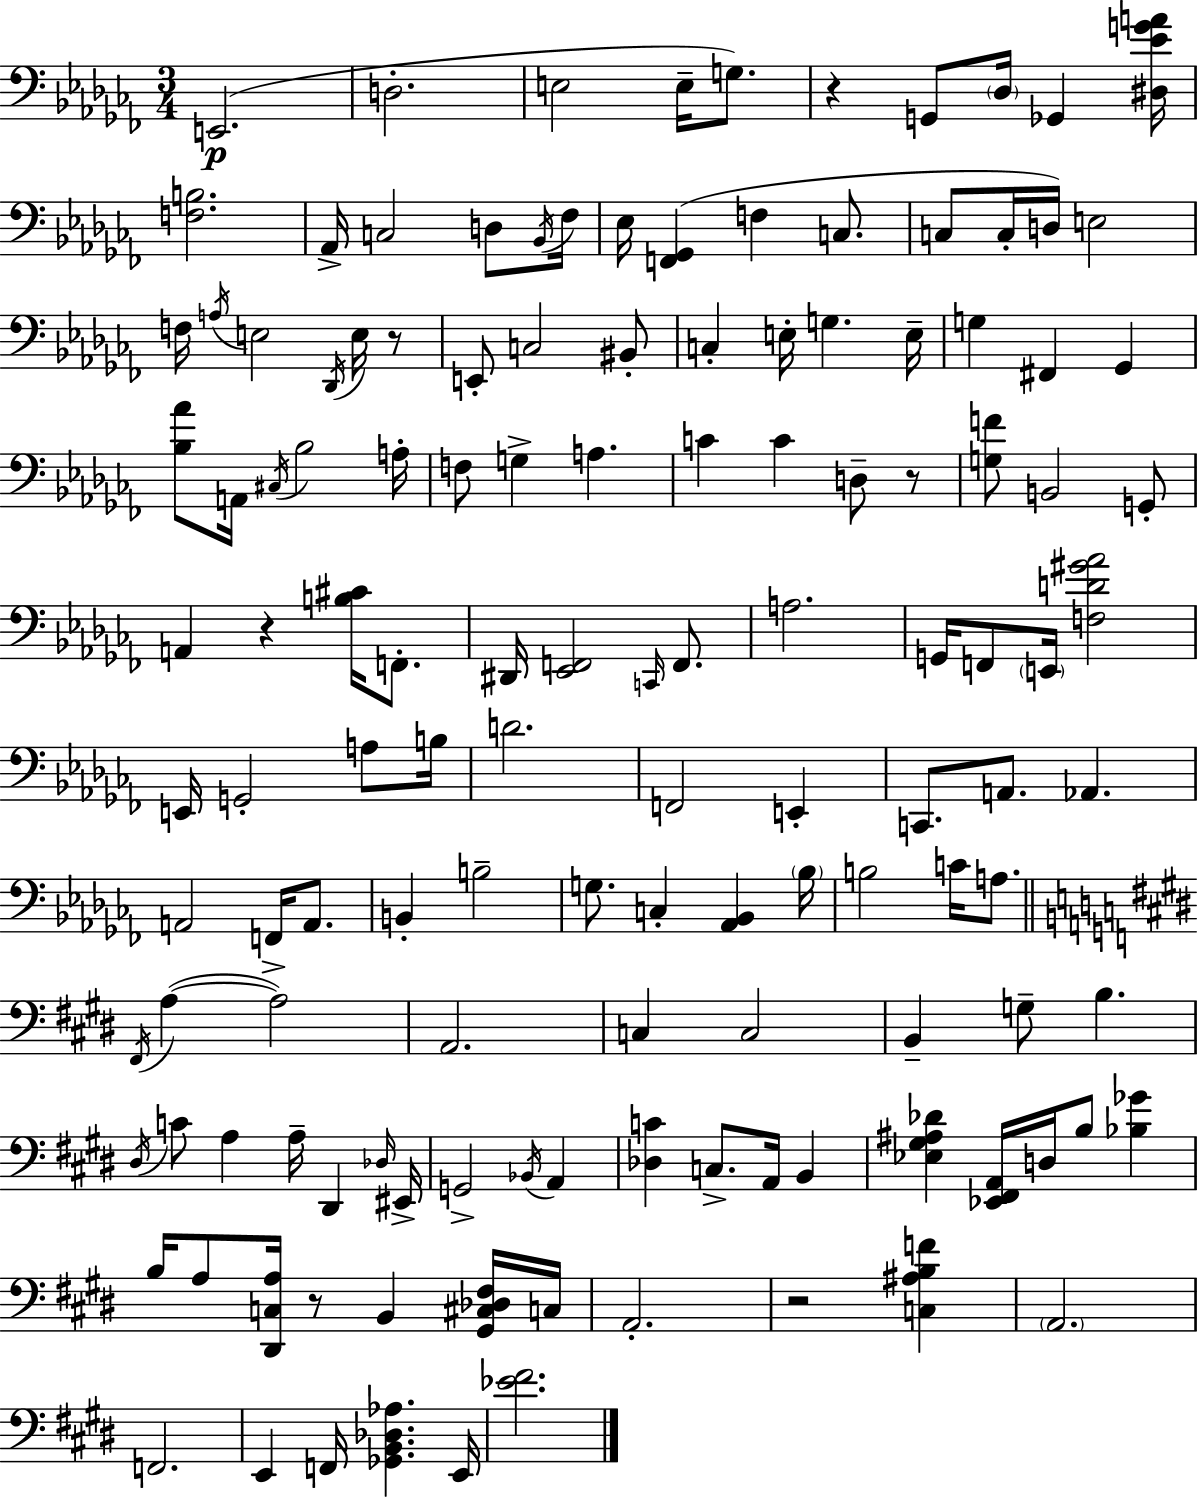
E2/h. D3/h. E3/h E3/s G3/e. R/q G2/e Db3/s Gb2/q [D#3,Eb4,G4,A4]/s [F3,B3]/h. Ab2/s C3/h D3/e {Bb2/s} Fb3/s Eb3/s [F2,Gb2]/q F3/q C3/e. C3/e C3/s D3/s E3/h F3/s {A3/s} E3/h {Db2/s} E3/s R/e E2/e C3/h B#2/e C3/q E3/s G3/q. E3/s G3/q F#2/q Gb2/q [Bb3,Ab4]/e A2/s {C#3/s} Bb3/h A3/s F3/e G3/q A3/q. C4/q C4/q D3/e R/e [G3,F4]/e B2/h G2/e A2/q R/q [B3,C#4]/s F2/e. D#2/s [Eb2,F2]/h {C2/s} F2/e. A3/h. G2/s F2/e E2/s [F3,D4,G#4,Ab4]/h E2/s G2/h A3/e B3/s D4/h. F2/h E2/q C2/e. A2/e. Ab2/q. A2/h F2/s A2/e. B2/q B3/h G3/e. C3/q [Ab2,Bb2]/q Bb3/s B3/h C4/s A3/e. {F#2/s} A3/q A3/h A2/h. C3/q C3/h B2/q G3/e B3/q. {D#3/s} C4/e A3/q A3/s D#2/q {Db3/s} E#2/s G2/h {Bb2/s} A2/q [Db3,C4]/q C3/e. A2/s B2/q [Eb3,G#3,A#3,Db4]/q [Eb2,F#2,A2]/s D3/s B3/e [Bb3,Gb4]/q B3/s A3/e [D#2,C3,A3]/s R/e B2/q [G#2,C#3,Db3,F#3]/s C3/s A2/h. R/h [C3,A#3,B3,F4]/q A2/h. F2/h. E2/q F2/s [Gb2,B2,Db3,Ab3]/q. E2/s [Eb4,F#4]/h.